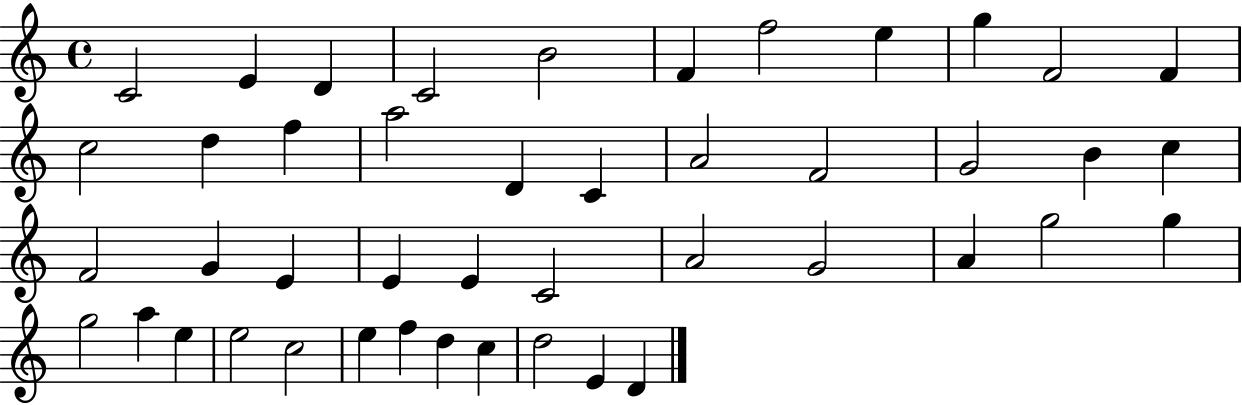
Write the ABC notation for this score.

X:1
T:
M:C
L:1/8
K:C
C4 E2 D2 | C4 B4 | F2 f4 e2 | g2 F4 F2 |
c4 d2 f2 | a4 D2 C2 | A4 F4 | G4 B2 c2 |
F4 G2 E2 | E2 E2 C4 | A4 G4 | A2 g4 g2 |
g4 a2 e2 | e4 c4 | e2 f2 d2 c2 | d4 E2 D2 |]